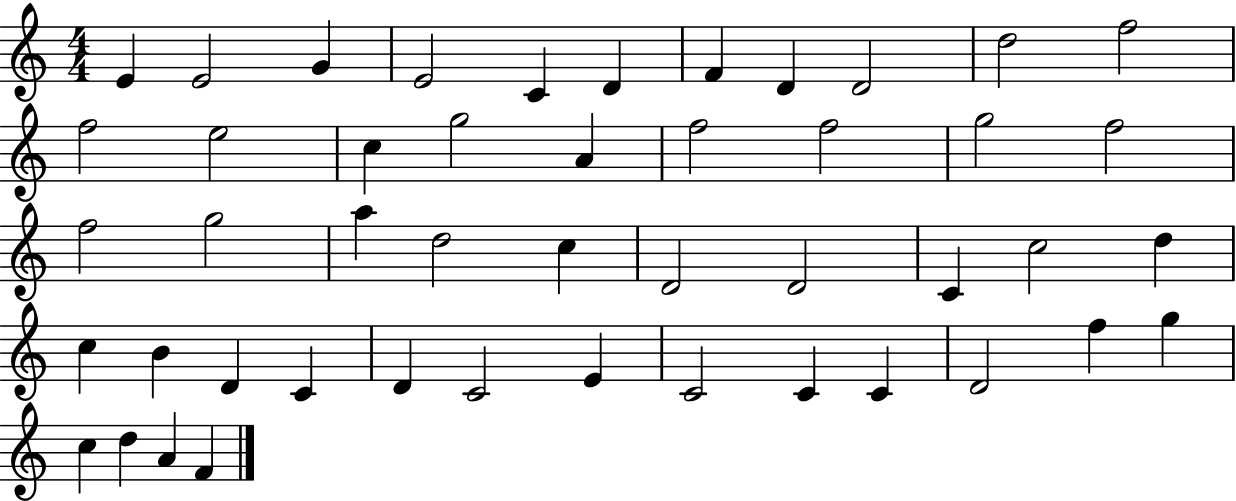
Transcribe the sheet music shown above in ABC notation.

X:1
T:
M:4/4
L:1/8
K:C
E2 E4 G2 | E4 C2 D2 | F2 D2 D4 | d4 f4 |
f4 e4 | c2 g4 A2 | f4 f4 | g4 f4 |
f4 g4 | a2 d4 c2 | D4 D4 | C2 c4 d2 |
c2 B2 D2 C2 | D2 C4 E2 | C4 C2 C2 | D4 f2 g2 |
c2 d2 A2 F2 |]